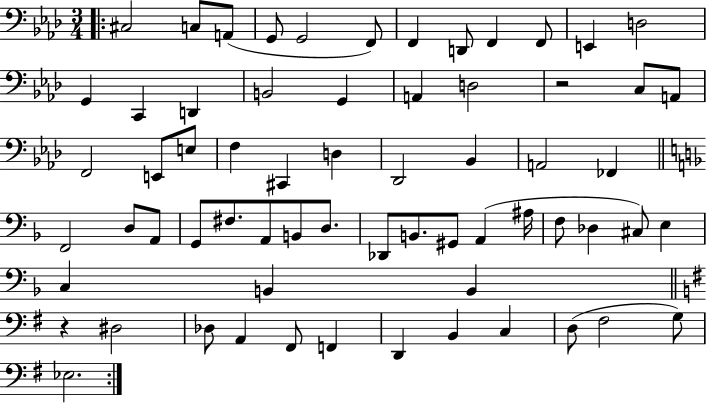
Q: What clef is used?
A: bass